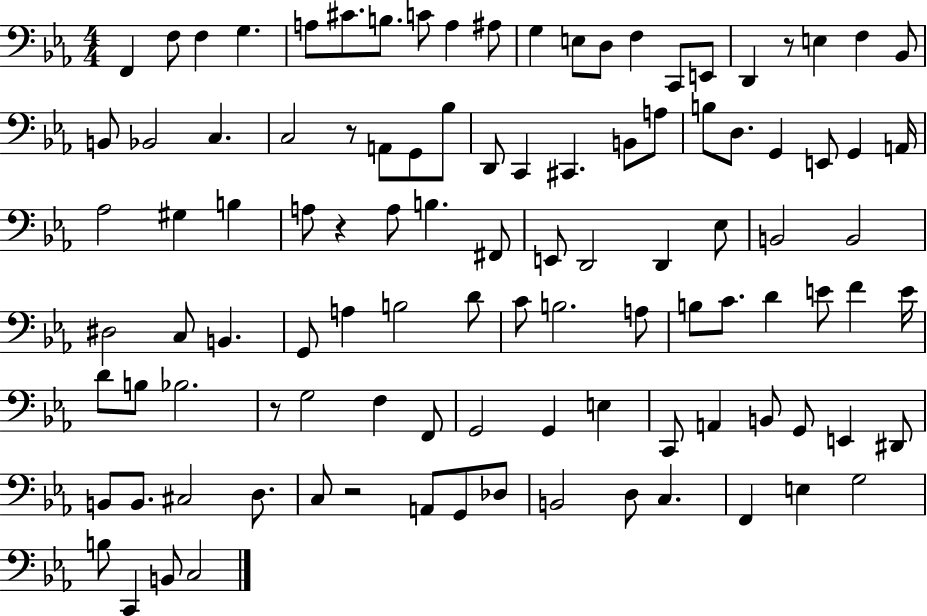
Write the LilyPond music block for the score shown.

{
  \clef bass
  \numericTimeSignature
  \time 4/4
  \key ees \major
  f,4 f8 f4 g4. | a8 cis'8. b8. c'8 a4 ais8 | g4 e8 d8 f4 c,8 e,8 | d,4 r8 e4 f4 bes,8 | \break b,8 bes,2 c4. | c2 r8 a,8 g,8 bes8 | d,8 c,4 cis,4. b,8 a8 | b8 d8. g,4 e,8 g,4 a,16 | \break aes2 gis4 b4 | a8 r4 a8 b4. fis,8 | e,8 d,2 d,4 ees8 | b,2 b,2 | \break dis2 c8 b,4. | g,8 a4 b2 d'8 | c'8 b2. a8 | b8 c'8. d'4 e'8 f'4 e'16 | \break d'8 b8 bes2. | r8 g2 f4 f,8 | g,2 g,4 e4 | c,8 a,4 b,8 g,8 e,4 dis,8 | \break b,8 b,8. cis2 d8. | c8 r2 a,8 g,8 des8 | b,2 d8 c4. | f,4 e4 g2 | \break b8 c,4 b,8 c2 | \bar "|."
}